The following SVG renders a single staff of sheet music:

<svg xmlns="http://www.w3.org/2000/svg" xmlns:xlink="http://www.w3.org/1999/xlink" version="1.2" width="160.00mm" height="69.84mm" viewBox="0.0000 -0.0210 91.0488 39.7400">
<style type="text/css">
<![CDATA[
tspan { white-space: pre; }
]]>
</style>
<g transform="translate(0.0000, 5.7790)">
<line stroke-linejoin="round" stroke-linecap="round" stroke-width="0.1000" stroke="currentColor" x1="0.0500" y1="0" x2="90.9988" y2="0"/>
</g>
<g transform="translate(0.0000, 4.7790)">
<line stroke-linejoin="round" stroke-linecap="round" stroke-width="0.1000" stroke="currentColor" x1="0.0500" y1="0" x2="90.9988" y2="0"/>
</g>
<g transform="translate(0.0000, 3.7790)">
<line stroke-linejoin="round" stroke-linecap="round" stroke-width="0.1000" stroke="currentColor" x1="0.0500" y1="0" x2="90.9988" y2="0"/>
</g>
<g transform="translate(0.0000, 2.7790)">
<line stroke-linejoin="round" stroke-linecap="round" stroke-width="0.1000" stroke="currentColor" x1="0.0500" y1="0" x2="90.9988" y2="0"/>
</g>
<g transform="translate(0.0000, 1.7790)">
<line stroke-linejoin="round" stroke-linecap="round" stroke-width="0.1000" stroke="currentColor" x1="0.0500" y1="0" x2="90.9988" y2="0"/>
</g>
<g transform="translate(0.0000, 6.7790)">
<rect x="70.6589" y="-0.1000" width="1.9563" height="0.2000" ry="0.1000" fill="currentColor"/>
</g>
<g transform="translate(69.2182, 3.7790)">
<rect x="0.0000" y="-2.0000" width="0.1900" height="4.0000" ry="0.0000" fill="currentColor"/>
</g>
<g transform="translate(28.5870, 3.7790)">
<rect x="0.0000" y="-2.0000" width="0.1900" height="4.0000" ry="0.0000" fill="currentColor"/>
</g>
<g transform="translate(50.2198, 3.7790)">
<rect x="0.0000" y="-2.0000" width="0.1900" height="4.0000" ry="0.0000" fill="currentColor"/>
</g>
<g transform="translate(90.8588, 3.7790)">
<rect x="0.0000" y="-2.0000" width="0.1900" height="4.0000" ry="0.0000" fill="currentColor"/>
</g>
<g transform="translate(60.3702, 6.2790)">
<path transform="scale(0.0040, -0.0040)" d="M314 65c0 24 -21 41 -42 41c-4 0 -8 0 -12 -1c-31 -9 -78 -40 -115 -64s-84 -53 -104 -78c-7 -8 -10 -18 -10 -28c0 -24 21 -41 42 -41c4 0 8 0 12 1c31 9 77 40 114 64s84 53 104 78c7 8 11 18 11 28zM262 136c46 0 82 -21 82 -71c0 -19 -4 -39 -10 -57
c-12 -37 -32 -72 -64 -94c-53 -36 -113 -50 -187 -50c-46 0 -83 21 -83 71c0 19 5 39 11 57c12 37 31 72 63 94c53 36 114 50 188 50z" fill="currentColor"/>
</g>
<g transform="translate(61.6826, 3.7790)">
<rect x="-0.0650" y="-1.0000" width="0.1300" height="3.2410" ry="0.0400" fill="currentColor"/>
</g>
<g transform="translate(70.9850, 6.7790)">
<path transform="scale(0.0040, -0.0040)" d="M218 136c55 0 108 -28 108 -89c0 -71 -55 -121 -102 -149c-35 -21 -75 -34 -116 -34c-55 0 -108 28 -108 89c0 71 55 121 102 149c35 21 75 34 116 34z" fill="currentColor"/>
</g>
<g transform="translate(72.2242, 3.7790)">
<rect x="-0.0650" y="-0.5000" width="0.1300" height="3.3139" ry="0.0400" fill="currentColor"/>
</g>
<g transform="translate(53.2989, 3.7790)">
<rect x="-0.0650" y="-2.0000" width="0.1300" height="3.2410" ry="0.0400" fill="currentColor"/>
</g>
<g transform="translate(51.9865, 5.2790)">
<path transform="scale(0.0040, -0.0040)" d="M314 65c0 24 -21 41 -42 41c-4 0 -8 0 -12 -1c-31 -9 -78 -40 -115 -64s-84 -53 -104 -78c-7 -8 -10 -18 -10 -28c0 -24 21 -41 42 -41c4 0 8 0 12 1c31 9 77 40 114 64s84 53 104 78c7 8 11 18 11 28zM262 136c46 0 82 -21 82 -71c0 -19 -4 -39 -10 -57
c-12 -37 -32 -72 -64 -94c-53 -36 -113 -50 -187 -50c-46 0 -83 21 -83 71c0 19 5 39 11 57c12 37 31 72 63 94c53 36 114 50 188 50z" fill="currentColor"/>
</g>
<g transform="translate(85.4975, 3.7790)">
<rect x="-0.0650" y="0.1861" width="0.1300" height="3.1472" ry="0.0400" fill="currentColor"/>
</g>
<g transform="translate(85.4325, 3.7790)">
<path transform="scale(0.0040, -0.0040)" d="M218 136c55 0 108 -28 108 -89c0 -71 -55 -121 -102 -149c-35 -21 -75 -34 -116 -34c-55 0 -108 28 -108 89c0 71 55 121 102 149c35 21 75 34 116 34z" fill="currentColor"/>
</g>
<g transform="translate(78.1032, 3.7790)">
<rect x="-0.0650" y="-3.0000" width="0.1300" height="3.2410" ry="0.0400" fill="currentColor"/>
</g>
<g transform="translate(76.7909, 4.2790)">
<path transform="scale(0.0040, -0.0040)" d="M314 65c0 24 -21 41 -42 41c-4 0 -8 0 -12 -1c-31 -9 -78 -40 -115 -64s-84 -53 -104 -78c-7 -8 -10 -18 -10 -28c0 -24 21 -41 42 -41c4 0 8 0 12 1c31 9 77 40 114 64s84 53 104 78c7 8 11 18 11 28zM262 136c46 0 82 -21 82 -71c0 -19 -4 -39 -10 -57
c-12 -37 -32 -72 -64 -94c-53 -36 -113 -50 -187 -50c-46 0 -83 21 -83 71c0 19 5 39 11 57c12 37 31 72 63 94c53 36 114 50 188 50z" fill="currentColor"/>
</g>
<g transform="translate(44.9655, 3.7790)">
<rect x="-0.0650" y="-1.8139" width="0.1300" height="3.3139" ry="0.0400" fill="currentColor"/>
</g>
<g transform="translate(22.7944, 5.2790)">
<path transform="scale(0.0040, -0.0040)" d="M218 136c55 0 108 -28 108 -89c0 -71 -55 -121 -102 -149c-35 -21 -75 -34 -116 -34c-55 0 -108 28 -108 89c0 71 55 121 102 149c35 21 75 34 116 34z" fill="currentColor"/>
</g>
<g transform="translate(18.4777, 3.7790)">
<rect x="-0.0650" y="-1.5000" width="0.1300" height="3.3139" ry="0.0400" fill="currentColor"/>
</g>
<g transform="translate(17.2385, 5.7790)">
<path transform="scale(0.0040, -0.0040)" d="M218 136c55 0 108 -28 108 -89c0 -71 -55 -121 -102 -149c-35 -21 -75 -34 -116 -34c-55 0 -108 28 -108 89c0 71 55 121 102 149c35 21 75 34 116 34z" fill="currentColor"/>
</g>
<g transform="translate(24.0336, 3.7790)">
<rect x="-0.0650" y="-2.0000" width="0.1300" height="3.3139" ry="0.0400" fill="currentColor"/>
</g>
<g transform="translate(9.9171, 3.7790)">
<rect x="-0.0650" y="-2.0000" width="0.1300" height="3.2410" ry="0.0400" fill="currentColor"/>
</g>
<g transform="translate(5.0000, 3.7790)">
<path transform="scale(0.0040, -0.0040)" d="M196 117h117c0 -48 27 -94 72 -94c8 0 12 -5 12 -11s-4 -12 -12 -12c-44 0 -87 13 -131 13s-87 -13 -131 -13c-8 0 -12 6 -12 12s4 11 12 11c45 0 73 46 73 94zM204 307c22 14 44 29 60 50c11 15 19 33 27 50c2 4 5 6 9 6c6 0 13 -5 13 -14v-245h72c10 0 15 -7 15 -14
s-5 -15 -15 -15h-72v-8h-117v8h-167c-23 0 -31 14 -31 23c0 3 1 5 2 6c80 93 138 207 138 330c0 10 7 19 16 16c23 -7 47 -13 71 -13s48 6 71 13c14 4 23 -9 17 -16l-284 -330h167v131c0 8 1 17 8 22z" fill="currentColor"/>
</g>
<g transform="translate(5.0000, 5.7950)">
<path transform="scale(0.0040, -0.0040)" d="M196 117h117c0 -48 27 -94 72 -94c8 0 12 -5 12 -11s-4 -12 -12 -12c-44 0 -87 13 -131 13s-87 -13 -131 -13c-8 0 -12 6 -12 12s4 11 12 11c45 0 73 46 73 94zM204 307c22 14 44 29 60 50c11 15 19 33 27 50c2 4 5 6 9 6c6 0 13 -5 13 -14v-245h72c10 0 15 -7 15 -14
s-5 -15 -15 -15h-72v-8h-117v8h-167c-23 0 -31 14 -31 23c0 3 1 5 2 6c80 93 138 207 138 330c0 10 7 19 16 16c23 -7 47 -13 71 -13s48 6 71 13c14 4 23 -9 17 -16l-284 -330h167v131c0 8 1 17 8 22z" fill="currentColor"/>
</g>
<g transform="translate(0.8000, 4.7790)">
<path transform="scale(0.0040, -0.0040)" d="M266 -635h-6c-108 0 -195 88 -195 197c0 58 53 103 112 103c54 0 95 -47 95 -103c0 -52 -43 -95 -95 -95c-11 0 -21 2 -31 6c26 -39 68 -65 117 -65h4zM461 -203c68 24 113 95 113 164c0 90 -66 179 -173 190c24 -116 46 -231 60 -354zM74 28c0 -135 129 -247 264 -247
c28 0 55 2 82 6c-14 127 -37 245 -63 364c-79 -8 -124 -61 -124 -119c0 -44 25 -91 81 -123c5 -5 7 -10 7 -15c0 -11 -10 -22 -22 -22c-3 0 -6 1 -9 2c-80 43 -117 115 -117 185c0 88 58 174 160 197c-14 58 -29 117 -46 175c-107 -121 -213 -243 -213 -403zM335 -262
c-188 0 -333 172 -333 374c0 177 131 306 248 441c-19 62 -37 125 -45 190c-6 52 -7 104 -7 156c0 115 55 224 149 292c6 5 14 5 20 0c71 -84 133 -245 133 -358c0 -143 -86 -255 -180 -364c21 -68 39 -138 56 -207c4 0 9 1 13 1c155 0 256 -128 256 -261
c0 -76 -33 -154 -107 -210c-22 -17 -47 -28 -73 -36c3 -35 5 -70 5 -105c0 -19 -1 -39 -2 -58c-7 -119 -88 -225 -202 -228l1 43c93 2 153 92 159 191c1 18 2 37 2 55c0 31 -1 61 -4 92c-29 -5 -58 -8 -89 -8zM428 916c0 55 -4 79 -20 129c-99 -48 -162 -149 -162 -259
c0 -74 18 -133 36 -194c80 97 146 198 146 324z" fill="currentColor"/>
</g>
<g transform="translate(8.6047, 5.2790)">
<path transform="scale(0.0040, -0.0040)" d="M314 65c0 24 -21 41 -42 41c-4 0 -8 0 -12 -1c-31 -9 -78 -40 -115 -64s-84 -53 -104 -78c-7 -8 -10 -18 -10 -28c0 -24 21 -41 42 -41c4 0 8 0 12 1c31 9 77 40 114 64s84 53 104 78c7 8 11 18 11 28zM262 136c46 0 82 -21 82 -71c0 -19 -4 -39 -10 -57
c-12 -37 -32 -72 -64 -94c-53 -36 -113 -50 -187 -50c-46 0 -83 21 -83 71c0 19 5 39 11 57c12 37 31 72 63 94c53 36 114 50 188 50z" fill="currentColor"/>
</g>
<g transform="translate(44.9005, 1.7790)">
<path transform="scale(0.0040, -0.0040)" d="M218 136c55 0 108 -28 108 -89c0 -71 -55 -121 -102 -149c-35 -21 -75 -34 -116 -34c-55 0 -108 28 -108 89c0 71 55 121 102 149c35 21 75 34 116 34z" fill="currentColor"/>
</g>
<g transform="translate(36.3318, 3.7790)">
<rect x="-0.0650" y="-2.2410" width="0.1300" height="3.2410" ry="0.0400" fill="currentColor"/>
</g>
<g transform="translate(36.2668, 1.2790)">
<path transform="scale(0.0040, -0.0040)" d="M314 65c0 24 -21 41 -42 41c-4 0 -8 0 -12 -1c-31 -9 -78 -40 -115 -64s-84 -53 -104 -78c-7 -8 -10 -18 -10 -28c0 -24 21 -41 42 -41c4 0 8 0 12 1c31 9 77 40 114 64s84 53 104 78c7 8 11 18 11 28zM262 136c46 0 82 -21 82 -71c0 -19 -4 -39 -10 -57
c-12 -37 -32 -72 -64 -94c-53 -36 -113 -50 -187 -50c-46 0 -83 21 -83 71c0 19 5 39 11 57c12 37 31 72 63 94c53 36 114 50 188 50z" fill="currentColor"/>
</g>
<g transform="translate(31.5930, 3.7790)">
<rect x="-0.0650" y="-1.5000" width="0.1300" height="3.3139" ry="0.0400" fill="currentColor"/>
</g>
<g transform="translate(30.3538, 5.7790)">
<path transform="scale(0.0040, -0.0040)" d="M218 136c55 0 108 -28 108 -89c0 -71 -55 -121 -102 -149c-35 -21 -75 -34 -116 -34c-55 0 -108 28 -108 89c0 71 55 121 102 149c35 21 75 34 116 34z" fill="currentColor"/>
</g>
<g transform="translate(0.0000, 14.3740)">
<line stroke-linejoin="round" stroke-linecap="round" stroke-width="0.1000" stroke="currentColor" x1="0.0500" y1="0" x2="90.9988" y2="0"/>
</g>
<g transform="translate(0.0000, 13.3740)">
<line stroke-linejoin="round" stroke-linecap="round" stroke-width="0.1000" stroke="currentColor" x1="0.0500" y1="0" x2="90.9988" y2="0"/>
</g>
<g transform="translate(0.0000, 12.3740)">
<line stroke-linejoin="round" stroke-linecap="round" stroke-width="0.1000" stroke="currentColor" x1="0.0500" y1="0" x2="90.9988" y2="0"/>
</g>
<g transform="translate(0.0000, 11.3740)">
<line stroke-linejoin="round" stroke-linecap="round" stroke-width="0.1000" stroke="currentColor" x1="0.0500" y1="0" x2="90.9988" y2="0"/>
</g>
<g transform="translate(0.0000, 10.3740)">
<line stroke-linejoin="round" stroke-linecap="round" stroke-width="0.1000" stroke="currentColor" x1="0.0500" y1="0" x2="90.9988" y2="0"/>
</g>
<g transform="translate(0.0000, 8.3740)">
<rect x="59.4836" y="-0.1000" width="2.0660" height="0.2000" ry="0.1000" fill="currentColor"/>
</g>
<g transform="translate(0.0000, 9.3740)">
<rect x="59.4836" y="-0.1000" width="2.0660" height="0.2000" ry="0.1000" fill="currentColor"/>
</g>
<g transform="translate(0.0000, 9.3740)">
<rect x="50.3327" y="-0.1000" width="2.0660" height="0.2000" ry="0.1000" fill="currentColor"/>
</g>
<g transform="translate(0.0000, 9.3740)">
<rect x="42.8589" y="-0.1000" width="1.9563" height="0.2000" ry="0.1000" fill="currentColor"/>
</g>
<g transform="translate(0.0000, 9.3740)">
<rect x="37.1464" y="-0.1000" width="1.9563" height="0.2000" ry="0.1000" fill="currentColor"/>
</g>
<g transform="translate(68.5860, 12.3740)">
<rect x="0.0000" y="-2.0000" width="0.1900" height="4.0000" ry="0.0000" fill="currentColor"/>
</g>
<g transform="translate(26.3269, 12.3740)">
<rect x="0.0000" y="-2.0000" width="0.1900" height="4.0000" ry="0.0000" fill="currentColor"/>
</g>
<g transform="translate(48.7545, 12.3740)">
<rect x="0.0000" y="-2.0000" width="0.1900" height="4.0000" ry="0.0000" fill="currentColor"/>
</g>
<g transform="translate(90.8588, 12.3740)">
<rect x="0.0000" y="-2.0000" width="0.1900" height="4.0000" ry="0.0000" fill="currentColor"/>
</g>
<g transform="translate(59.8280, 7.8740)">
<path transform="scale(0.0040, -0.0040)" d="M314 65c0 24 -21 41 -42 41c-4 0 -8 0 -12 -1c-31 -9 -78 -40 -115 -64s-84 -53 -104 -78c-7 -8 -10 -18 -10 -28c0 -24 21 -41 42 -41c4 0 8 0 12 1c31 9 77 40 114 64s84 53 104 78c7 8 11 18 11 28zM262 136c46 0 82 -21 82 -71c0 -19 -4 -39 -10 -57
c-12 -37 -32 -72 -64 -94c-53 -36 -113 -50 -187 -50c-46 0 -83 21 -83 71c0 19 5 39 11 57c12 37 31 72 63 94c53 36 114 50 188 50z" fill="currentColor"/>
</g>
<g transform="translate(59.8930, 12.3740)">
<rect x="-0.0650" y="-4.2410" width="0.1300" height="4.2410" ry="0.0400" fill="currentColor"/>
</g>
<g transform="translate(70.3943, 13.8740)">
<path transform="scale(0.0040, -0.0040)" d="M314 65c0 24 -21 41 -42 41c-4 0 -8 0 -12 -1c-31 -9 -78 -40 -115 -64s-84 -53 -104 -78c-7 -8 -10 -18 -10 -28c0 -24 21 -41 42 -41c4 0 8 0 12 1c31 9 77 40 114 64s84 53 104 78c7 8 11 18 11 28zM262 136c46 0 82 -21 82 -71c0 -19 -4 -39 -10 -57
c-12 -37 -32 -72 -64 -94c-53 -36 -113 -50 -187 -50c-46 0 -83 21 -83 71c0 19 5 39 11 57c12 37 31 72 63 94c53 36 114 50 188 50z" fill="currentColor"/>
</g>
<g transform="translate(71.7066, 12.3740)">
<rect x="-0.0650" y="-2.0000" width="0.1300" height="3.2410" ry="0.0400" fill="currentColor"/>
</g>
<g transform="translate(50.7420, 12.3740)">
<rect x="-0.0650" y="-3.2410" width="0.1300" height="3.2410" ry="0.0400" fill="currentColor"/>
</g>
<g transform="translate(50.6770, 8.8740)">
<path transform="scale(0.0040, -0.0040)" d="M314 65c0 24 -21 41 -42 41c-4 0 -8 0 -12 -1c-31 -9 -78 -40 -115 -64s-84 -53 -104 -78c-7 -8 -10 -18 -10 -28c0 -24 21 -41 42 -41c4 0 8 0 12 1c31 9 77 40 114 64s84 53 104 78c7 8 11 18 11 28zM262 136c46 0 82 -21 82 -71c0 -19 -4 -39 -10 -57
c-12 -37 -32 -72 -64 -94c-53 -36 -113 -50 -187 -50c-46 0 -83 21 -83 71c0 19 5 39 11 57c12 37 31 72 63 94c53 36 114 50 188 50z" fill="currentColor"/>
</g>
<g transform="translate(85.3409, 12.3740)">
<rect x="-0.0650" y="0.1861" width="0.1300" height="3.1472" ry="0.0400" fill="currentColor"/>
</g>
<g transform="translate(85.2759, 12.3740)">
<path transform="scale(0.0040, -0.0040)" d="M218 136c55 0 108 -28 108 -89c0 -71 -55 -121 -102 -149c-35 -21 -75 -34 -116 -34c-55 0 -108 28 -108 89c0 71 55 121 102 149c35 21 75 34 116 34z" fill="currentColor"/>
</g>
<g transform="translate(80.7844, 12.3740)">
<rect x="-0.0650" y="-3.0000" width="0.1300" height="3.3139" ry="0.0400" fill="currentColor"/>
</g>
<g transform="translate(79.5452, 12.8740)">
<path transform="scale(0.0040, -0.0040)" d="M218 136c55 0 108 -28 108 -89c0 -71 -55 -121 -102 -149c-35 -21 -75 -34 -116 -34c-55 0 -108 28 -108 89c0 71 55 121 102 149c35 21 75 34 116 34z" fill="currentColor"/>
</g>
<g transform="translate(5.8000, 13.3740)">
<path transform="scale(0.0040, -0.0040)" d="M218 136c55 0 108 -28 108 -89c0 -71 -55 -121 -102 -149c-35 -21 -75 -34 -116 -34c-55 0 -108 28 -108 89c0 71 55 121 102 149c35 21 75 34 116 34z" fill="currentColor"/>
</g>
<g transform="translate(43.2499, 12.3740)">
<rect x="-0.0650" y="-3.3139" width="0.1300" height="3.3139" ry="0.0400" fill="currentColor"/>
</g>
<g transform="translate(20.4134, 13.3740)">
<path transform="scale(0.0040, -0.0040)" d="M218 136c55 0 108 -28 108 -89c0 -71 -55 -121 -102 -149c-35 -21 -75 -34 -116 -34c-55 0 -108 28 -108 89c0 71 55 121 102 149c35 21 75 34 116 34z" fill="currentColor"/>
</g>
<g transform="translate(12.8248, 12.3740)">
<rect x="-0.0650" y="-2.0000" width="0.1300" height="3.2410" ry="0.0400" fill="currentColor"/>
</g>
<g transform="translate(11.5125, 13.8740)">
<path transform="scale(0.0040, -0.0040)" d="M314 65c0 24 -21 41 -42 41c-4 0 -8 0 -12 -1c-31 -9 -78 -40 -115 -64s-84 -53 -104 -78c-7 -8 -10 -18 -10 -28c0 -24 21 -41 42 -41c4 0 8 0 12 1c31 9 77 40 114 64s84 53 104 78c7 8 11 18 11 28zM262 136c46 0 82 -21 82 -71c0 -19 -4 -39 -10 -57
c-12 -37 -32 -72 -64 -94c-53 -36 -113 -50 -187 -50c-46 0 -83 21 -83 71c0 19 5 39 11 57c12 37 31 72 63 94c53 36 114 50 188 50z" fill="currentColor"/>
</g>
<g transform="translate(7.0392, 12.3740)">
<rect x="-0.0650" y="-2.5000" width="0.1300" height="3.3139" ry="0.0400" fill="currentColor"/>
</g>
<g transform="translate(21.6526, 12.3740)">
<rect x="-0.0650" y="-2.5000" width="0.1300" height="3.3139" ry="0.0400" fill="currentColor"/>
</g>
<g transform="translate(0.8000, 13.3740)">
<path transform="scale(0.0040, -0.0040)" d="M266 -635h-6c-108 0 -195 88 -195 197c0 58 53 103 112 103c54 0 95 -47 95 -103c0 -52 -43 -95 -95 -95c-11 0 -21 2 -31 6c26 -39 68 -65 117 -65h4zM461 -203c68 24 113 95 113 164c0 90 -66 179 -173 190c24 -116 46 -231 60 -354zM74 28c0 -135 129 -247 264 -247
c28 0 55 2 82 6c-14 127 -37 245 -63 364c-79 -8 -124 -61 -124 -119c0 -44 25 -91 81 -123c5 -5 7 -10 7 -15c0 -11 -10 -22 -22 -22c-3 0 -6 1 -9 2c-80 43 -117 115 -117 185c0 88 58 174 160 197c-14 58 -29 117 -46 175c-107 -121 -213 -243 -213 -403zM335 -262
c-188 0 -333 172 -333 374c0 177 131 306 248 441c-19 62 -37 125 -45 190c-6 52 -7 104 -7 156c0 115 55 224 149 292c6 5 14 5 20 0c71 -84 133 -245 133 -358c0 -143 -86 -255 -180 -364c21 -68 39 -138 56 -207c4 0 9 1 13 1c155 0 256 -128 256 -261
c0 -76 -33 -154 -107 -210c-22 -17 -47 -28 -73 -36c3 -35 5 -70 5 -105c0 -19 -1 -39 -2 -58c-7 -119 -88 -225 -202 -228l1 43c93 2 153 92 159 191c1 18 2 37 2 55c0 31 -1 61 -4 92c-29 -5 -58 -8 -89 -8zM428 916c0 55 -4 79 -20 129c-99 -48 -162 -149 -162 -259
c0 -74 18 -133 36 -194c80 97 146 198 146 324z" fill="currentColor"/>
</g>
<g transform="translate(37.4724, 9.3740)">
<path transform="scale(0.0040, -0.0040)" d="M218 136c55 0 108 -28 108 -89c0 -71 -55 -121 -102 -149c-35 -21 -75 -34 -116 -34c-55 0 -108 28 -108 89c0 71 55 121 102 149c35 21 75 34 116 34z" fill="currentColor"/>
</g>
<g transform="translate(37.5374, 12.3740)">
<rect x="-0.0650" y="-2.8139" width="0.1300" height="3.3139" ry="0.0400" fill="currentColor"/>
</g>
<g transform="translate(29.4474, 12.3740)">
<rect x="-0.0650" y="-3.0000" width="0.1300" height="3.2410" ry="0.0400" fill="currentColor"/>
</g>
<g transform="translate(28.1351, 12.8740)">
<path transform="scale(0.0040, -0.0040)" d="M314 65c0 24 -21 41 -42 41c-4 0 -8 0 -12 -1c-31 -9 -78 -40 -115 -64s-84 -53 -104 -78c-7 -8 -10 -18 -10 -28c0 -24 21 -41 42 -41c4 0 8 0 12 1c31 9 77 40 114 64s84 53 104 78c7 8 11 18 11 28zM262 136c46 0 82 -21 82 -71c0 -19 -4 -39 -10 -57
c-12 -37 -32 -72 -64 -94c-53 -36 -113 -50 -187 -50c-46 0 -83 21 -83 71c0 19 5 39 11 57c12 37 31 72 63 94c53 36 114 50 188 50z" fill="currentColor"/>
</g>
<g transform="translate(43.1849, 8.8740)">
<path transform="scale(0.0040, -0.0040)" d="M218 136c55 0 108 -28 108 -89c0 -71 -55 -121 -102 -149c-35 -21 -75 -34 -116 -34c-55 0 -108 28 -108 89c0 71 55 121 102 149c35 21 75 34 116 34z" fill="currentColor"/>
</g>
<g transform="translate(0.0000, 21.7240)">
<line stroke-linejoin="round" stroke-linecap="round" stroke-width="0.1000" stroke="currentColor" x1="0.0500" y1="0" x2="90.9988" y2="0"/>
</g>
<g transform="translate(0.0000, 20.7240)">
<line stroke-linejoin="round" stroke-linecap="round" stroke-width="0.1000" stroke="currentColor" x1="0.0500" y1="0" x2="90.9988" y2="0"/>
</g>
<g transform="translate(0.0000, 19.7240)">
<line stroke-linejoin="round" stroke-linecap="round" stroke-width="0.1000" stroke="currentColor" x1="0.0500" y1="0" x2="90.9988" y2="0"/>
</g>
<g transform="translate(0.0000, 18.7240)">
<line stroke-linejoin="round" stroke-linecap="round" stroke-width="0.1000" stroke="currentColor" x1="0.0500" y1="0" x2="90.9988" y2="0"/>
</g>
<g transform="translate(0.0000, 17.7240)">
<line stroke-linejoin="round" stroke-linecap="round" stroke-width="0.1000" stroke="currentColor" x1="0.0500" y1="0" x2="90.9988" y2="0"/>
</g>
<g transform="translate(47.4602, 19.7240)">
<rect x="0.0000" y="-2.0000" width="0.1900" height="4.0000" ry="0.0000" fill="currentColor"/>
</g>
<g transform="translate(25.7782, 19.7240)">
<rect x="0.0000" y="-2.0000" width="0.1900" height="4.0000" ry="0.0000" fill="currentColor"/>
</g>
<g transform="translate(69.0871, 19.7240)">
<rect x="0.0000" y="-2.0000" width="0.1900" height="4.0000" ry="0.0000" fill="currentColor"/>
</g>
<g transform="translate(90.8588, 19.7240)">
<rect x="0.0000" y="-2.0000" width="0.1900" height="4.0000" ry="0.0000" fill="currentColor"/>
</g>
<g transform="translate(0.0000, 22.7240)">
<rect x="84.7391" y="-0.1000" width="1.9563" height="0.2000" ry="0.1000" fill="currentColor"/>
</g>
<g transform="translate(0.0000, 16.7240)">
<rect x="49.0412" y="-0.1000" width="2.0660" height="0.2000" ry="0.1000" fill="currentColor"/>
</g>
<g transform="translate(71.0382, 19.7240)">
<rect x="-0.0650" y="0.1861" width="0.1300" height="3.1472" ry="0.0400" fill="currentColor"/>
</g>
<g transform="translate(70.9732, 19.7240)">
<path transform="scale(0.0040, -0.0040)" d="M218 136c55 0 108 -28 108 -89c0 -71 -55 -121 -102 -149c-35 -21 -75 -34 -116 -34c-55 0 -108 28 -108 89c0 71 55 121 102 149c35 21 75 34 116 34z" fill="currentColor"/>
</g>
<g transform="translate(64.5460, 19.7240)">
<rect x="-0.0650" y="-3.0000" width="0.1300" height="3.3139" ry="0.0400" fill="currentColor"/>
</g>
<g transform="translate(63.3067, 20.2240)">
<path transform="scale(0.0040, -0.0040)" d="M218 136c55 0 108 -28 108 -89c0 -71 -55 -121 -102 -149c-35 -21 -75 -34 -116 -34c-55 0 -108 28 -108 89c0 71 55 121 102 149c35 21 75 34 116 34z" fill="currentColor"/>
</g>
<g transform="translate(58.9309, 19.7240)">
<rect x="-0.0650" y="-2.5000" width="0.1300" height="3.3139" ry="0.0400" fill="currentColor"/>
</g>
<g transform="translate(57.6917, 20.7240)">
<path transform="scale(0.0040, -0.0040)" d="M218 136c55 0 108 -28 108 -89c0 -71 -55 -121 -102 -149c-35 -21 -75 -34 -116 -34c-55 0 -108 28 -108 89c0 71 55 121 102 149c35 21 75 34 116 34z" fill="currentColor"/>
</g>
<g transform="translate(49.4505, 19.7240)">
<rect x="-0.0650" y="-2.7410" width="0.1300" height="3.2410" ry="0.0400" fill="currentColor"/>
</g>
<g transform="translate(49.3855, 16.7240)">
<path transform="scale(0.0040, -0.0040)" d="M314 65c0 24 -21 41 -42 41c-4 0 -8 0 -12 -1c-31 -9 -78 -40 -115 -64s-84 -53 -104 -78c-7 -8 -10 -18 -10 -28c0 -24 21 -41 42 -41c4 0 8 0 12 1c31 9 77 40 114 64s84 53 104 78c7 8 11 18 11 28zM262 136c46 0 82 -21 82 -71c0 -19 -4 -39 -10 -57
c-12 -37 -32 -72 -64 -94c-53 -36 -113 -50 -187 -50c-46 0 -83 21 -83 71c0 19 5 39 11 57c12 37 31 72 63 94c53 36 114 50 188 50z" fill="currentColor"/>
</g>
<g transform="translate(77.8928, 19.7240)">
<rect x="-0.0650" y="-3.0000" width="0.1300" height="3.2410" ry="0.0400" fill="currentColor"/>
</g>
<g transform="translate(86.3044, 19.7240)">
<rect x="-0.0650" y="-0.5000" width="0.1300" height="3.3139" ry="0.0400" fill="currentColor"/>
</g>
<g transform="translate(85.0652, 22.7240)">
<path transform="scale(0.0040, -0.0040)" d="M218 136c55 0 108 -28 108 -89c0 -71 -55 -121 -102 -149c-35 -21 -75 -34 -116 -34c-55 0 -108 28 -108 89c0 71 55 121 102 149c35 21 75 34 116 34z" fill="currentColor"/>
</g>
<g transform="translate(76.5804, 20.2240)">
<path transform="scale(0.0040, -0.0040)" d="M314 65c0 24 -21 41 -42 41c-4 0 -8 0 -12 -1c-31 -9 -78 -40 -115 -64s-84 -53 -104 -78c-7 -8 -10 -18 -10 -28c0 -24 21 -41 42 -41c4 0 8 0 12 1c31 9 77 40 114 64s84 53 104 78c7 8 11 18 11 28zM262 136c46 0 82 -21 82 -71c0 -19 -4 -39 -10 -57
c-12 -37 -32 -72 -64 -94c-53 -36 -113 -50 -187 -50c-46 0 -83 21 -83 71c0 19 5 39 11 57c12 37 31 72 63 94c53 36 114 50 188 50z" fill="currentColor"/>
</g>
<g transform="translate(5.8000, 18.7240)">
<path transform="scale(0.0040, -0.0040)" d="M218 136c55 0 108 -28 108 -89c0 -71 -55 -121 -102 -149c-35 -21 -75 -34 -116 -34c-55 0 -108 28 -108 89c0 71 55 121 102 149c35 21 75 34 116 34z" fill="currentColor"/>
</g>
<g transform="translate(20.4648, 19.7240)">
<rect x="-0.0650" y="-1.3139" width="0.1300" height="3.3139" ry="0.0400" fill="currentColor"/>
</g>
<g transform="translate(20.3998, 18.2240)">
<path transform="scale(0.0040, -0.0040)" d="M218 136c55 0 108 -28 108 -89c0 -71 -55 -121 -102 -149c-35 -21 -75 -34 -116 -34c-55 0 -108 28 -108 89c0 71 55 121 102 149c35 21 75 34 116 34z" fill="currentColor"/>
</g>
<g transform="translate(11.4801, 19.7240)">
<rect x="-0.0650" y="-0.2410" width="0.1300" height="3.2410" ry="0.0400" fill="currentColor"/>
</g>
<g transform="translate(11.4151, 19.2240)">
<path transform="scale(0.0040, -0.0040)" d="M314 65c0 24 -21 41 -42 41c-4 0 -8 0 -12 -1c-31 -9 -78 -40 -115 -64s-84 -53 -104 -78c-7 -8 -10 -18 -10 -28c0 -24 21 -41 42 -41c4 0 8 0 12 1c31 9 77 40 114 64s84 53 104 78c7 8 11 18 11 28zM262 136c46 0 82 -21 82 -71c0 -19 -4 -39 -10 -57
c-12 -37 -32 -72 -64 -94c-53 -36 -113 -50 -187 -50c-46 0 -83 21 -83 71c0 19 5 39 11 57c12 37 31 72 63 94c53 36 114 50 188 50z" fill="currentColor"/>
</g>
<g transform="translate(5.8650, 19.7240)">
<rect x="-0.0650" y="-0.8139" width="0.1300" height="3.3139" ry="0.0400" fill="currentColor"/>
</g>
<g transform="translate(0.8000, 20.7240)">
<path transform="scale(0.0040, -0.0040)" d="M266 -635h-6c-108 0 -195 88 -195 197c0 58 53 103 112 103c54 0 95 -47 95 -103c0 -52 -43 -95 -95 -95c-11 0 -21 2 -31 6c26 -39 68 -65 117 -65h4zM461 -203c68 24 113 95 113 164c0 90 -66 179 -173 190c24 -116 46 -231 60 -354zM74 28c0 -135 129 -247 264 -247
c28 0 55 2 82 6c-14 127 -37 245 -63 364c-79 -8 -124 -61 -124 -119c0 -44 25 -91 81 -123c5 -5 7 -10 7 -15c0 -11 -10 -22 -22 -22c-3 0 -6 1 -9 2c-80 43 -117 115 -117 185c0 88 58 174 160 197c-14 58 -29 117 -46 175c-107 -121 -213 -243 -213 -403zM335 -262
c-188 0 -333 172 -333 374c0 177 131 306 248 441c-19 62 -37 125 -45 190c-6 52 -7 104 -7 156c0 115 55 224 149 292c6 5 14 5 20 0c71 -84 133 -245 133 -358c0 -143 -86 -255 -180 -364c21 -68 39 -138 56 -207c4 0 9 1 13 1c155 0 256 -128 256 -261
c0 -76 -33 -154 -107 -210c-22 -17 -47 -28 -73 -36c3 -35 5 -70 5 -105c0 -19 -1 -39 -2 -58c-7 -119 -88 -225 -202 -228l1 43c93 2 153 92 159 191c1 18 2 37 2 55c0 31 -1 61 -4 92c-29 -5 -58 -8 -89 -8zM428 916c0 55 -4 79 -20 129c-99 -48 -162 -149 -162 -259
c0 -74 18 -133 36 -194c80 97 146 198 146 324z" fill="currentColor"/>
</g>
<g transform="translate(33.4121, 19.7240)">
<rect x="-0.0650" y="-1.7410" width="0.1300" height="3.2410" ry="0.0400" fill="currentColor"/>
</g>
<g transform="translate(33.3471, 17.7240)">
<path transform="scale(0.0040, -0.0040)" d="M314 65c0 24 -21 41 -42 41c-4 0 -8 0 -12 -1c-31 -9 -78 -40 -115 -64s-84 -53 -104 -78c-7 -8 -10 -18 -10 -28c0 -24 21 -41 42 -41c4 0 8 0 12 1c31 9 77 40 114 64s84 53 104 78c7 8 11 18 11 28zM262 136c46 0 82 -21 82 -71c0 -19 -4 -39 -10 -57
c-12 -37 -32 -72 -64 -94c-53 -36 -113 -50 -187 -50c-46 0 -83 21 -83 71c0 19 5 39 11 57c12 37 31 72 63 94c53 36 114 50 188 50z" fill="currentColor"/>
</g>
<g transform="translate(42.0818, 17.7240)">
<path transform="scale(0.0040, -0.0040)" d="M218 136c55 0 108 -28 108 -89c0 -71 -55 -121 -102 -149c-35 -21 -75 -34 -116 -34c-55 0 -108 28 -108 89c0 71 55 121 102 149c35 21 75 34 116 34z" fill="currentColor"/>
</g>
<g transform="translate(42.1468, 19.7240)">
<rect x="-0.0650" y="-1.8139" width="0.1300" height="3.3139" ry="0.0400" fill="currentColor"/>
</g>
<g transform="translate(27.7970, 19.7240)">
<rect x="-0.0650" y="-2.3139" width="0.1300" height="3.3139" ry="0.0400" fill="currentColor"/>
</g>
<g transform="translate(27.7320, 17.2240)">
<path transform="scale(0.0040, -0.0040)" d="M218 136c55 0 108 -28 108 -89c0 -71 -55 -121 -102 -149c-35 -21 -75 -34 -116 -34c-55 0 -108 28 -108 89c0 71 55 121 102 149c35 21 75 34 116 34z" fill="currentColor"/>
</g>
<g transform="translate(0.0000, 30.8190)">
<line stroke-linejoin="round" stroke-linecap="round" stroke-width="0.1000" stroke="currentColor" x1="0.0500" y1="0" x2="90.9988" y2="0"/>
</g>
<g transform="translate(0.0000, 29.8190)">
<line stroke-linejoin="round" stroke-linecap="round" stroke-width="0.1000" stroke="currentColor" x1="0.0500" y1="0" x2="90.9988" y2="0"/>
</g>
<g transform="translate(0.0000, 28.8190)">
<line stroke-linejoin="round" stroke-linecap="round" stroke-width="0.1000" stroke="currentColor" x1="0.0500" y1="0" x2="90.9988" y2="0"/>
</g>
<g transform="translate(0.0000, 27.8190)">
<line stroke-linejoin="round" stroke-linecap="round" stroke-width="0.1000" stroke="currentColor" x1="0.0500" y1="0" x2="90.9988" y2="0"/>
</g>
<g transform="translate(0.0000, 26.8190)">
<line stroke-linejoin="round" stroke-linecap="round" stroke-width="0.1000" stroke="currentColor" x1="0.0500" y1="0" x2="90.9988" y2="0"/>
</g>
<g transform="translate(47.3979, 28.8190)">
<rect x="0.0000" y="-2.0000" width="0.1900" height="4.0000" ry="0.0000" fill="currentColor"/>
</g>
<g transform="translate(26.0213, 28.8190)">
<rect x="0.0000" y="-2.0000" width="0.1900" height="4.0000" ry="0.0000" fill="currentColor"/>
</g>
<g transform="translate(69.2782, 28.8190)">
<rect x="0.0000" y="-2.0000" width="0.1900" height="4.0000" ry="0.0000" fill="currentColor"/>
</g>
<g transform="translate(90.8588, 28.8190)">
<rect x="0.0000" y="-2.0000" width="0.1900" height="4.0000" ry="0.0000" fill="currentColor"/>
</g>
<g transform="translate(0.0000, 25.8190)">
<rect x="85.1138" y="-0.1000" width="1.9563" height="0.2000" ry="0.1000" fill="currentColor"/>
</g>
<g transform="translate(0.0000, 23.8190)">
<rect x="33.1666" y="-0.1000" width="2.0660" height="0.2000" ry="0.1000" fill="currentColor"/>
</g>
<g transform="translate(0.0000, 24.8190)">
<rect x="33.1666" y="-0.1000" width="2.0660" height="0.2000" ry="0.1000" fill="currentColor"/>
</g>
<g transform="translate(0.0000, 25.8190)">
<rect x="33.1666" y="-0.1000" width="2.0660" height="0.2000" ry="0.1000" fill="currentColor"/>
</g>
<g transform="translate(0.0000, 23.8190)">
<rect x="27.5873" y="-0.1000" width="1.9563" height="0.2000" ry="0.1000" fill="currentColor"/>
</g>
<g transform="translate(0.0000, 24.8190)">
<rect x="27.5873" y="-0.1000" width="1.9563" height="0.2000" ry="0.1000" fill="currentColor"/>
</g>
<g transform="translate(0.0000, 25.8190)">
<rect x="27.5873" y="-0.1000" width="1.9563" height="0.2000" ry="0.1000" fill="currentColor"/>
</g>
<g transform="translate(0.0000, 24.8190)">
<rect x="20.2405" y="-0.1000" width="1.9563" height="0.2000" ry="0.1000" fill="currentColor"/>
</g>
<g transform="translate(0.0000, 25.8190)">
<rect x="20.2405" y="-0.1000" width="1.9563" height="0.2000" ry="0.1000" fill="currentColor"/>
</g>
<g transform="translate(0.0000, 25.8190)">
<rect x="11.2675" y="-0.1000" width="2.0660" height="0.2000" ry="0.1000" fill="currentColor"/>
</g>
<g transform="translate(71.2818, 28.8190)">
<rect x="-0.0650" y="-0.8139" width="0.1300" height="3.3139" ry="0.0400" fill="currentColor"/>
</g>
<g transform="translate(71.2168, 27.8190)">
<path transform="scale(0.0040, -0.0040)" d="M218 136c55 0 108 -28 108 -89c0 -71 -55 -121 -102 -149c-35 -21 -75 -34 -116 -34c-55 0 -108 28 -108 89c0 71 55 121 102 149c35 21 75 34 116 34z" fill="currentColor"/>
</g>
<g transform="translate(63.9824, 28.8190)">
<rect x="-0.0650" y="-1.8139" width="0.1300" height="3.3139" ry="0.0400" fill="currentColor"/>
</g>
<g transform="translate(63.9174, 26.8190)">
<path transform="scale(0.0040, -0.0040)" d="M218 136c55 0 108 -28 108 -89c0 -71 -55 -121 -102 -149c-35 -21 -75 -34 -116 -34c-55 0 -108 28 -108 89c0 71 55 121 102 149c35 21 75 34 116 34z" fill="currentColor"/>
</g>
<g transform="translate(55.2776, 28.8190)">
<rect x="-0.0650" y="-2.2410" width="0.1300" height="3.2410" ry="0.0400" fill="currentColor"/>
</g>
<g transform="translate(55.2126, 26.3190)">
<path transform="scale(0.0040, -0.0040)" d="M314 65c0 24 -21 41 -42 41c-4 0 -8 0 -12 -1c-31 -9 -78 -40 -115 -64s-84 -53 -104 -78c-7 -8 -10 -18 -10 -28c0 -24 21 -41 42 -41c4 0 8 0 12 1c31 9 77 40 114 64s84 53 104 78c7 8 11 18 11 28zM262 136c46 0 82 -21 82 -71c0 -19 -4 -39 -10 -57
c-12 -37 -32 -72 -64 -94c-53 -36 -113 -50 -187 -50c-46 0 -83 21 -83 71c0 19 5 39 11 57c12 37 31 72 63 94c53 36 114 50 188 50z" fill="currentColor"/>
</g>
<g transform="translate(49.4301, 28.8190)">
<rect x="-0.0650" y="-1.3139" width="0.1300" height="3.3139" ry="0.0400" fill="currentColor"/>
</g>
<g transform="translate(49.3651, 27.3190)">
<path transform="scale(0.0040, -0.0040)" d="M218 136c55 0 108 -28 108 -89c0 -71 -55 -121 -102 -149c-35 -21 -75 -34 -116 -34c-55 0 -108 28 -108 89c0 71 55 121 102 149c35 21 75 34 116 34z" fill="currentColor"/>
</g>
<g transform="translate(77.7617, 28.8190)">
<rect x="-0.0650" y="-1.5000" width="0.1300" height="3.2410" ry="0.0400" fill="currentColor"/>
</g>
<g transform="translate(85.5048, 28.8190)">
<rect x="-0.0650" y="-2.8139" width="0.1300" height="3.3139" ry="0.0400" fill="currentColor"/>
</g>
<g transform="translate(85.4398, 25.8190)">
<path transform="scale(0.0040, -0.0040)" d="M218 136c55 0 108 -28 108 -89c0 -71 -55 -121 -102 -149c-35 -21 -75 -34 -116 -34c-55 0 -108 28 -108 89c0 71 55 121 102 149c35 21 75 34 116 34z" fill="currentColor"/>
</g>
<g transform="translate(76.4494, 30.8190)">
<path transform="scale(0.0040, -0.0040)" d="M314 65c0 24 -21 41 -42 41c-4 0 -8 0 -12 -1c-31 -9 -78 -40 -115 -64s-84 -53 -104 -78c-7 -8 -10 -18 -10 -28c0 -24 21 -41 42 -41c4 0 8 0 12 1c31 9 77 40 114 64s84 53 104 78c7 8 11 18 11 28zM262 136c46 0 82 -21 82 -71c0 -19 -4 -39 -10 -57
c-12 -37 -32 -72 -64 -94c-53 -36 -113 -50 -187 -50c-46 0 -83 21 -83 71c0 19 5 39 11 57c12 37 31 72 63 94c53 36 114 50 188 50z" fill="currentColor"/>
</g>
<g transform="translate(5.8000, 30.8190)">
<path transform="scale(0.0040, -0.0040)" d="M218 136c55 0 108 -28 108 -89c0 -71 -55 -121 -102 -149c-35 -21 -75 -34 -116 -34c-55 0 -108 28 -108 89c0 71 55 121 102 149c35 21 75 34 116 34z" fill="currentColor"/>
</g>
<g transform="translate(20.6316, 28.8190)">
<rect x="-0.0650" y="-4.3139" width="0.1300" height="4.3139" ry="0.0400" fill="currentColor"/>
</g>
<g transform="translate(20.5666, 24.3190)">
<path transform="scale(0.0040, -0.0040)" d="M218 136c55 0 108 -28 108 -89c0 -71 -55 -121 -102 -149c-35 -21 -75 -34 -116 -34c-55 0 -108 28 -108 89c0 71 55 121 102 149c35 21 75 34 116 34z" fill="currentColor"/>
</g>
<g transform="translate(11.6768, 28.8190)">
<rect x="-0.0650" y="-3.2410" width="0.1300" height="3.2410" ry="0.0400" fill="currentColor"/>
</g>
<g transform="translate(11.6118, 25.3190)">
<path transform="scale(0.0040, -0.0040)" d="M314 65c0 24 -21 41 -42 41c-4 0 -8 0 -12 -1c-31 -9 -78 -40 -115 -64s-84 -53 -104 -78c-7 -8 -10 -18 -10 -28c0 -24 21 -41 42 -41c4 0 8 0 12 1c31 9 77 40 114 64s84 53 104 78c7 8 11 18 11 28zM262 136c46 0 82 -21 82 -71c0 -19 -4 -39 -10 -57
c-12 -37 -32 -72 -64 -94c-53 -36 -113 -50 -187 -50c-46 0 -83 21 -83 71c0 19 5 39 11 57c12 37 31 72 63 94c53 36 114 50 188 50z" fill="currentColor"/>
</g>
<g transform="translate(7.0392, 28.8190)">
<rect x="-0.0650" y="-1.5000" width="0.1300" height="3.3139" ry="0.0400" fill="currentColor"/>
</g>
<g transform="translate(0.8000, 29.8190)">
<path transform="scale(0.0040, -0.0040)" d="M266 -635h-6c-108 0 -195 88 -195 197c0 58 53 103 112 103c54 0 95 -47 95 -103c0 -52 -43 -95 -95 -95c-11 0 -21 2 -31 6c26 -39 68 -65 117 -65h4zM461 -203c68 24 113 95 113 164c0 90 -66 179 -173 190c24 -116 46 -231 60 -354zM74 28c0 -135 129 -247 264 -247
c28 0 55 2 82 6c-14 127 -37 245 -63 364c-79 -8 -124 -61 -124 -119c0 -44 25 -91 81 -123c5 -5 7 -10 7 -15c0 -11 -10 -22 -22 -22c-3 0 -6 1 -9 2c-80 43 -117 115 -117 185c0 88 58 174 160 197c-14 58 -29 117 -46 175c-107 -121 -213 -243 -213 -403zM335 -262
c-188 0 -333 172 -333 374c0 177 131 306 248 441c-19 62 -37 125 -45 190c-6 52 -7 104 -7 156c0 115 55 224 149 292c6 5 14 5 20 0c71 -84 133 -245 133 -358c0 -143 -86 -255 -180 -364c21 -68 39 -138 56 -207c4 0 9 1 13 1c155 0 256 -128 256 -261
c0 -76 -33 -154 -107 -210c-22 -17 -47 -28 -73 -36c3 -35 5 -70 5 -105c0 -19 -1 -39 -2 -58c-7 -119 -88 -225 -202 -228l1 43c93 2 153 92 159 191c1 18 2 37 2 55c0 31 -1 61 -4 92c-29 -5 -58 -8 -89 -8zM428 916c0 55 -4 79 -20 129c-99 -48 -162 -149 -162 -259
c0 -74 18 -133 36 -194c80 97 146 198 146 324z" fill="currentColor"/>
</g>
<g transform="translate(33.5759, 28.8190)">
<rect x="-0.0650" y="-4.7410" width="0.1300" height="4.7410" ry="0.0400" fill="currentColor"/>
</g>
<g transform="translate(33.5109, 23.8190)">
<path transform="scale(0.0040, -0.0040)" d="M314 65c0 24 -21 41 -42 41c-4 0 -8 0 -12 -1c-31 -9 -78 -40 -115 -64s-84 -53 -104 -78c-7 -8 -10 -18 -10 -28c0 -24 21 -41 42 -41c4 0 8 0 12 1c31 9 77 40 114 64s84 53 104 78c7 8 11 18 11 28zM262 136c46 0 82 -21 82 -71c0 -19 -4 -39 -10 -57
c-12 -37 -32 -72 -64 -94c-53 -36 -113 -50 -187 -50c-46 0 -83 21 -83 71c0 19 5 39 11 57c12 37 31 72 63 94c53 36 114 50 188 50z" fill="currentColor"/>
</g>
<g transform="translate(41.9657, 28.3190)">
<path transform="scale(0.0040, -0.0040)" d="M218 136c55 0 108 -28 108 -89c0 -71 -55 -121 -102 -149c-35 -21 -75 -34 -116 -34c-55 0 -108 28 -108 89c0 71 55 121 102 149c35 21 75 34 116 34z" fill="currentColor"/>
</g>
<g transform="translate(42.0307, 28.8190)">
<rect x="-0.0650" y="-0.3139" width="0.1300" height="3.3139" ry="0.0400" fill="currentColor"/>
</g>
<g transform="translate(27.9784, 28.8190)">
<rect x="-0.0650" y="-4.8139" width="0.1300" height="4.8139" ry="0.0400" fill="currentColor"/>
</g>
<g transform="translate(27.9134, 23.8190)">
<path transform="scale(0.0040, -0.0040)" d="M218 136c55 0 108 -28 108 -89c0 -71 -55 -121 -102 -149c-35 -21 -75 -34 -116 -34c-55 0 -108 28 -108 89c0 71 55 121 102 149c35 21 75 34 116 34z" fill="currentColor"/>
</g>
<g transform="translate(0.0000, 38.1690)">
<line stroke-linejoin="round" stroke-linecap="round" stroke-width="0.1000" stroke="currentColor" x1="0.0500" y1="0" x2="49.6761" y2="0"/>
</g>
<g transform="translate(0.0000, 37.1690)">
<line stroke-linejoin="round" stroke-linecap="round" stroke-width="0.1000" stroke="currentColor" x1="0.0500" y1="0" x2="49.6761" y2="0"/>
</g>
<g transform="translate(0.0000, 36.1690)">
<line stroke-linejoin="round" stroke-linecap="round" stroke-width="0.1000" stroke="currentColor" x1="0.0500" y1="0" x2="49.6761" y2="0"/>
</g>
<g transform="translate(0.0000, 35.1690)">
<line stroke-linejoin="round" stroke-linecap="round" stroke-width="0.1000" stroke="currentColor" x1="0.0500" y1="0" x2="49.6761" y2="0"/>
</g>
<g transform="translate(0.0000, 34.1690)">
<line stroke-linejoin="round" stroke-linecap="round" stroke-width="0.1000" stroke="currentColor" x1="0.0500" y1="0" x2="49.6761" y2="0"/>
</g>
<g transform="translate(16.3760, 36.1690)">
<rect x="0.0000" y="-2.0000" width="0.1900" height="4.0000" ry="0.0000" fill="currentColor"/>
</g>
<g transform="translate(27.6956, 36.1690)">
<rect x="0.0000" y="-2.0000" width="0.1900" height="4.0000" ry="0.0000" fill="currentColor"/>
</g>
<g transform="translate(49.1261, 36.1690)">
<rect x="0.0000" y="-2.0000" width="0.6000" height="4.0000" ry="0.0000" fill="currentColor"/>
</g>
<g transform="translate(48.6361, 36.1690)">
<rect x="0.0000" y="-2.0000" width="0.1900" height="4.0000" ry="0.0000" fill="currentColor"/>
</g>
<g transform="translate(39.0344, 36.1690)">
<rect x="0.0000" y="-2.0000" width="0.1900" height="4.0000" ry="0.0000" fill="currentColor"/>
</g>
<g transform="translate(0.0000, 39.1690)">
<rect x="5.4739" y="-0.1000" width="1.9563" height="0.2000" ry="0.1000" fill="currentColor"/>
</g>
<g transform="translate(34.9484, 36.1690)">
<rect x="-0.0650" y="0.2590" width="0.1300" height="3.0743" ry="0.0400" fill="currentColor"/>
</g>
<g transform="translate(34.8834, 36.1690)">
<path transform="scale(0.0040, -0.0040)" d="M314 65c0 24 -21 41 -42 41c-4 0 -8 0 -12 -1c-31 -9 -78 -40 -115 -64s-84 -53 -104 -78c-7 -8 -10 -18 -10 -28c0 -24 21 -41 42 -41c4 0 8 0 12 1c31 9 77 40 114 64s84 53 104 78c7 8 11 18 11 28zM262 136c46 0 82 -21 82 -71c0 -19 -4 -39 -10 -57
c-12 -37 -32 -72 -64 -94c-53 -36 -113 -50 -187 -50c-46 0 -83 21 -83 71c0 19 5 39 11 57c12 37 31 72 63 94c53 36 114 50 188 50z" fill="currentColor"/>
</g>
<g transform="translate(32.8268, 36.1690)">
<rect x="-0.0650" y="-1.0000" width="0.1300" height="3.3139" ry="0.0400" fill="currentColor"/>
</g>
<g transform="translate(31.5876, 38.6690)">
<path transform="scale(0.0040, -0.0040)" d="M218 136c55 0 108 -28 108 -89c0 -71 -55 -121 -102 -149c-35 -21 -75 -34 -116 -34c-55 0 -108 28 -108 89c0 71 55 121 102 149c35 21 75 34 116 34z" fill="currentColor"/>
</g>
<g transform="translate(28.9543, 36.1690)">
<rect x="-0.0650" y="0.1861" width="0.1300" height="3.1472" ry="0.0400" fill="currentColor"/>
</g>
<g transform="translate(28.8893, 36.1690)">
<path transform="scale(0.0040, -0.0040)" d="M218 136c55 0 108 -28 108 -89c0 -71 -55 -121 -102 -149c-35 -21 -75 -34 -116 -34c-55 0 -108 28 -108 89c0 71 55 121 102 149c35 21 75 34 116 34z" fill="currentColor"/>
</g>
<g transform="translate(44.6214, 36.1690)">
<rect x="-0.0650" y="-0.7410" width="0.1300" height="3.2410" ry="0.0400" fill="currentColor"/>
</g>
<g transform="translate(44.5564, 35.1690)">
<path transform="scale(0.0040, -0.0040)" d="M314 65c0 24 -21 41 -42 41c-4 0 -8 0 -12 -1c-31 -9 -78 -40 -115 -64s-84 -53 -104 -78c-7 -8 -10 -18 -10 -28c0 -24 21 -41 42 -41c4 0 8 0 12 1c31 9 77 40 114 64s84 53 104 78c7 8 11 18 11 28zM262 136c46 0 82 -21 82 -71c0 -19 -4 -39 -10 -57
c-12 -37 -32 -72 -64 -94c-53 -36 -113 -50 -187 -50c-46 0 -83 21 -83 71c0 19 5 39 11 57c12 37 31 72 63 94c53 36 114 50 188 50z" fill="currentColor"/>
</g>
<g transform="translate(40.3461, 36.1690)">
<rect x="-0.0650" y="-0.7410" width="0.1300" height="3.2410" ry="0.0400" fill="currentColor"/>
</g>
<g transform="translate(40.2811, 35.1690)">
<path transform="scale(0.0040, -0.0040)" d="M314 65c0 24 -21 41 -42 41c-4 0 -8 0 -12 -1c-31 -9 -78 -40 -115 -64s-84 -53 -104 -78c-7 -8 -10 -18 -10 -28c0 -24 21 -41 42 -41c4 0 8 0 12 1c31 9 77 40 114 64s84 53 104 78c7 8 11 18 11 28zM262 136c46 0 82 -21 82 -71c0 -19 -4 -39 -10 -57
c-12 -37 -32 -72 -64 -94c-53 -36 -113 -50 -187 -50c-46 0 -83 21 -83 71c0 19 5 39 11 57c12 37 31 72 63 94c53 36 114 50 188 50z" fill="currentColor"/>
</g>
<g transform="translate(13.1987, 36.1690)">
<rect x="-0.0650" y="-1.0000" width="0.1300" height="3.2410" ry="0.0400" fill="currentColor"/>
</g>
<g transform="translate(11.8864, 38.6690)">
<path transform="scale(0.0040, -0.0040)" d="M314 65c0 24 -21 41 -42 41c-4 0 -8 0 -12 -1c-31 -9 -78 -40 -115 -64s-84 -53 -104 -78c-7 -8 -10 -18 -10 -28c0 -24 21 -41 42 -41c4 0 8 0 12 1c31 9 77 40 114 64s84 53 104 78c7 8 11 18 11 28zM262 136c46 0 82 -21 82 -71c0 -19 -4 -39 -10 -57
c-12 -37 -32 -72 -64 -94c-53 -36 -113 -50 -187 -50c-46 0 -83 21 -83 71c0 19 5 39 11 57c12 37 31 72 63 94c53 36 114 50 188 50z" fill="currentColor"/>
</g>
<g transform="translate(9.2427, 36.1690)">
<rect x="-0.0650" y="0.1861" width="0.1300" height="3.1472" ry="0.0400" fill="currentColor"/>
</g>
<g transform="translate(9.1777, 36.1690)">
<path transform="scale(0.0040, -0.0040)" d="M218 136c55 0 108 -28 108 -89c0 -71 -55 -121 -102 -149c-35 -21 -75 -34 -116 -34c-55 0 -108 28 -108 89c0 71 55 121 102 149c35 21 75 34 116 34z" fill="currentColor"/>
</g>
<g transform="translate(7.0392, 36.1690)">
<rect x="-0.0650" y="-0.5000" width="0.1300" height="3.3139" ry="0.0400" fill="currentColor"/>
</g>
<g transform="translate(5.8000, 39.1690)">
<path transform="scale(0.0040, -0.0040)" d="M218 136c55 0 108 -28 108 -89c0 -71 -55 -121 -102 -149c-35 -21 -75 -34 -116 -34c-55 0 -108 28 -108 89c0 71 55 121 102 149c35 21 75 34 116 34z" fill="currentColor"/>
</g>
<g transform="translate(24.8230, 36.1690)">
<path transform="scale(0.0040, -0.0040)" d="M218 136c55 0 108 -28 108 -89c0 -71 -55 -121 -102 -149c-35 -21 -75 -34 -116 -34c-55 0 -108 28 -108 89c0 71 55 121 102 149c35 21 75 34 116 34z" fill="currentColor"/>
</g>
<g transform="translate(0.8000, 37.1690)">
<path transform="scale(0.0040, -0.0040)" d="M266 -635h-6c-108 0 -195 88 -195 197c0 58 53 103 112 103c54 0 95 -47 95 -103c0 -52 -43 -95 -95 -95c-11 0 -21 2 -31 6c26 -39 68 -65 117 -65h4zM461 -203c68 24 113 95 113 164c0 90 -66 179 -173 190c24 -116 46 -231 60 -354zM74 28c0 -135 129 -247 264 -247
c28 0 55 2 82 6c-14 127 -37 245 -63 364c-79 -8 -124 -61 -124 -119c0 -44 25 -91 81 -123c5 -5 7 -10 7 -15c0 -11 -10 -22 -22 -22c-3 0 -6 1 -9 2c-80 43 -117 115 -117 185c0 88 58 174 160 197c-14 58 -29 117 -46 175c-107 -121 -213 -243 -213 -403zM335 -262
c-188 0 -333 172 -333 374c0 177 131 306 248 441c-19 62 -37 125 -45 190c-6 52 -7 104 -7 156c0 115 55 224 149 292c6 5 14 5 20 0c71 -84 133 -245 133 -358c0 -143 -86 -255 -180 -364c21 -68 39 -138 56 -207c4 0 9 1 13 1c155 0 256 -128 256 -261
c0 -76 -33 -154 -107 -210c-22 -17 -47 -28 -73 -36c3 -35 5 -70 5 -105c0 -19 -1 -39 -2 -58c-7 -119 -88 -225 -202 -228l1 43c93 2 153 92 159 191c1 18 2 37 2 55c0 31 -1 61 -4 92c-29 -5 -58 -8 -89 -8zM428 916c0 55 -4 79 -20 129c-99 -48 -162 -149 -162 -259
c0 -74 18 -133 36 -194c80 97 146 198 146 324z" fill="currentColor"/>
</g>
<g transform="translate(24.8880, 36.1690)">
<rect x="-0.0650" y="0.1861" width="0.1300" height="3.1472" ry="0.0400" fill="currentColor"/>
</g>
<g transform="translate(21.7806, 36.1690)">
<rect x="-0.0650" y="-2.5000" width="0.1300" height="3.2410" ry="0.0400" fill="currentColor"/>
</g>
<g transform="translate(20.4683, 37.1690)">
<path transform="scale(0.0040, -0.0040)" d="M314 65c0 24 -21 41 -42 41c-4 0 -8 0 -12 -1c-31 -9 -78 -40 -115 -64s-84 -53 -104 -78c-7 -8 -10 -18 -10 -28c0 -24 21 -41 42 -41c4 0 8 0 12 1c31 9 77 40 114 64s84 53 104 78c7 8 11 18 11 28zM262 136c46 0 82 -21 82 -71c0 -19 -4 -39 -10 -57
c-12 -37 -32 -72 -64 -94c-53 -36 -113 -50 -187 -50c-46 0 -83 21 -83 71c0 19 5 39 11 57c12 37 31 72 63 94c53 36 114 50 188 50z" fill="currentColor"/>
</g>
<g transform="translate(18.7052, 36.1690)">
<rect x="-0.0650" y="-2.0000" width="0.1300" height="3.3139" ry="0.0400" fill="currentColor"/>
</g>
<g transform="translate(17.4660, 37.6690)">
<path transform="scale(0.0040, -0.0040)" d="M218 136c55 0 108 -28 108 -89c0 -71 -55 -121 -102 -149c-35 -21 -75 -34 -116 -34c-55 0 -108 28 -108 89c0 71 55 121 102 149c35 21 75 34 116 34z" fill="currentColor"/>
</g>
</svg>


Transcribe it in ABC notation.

X:1
T:
M:4/4
L:1/8
K:C
F4 E2 F2 | E2 g4 f2 | F4 D4 | C2 A4 B2 |
G2 F4 G2 | A4 a2 b2 | b4 d'4 | F4 A2 B2 |
d2 c4 e2 | g2 f4 f2 | a4 G2 A2 | B2 A4 C2 |
E2 b4 d'2 | e'2 e'4 c2 | e2 g4 f2 | d2 E4 a2 |
C2 B2 D4 | F2 G4 B2 | B2 D2 B4 | d4 d4 |]